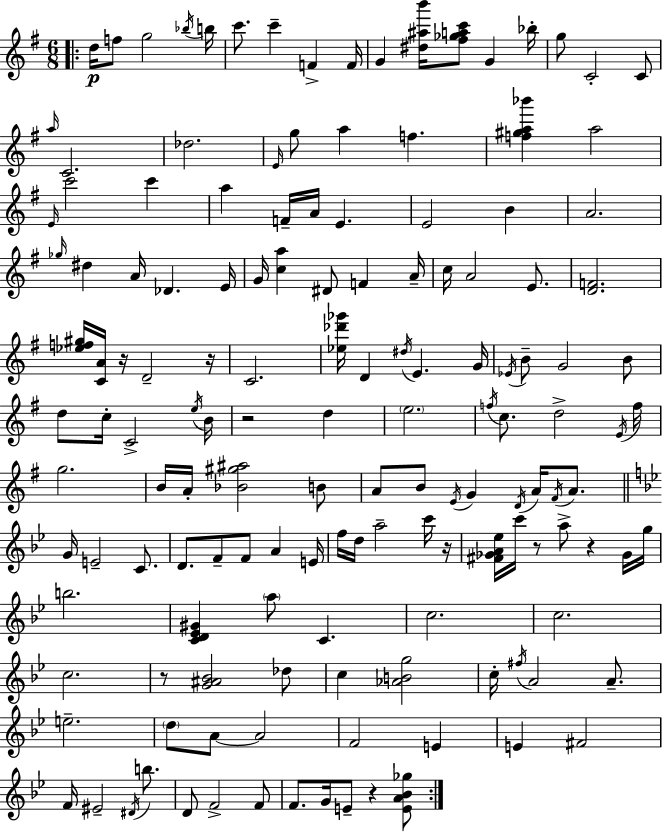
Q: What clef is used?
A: treble